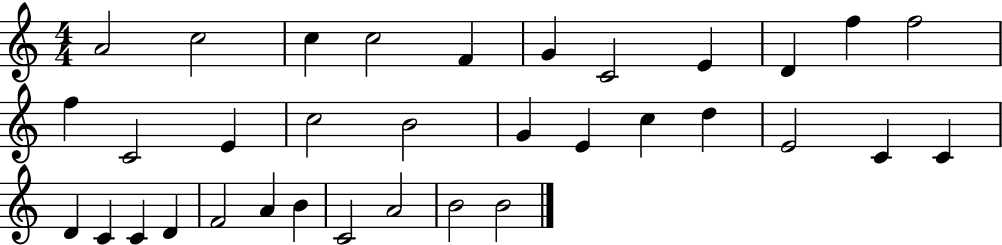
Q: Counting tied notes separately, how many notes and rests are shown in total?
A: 34